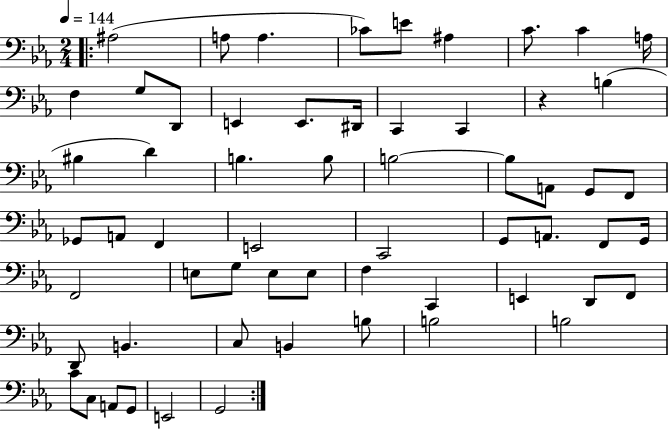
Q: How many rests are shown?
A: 1